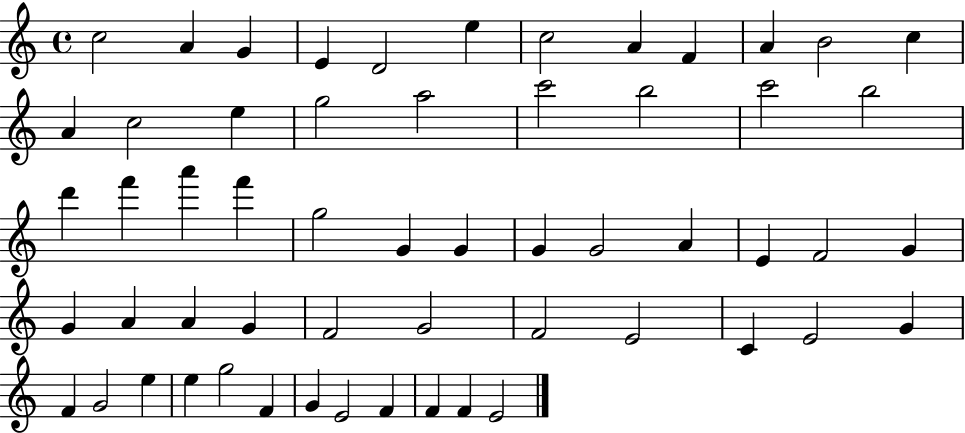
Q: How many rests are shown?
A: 0